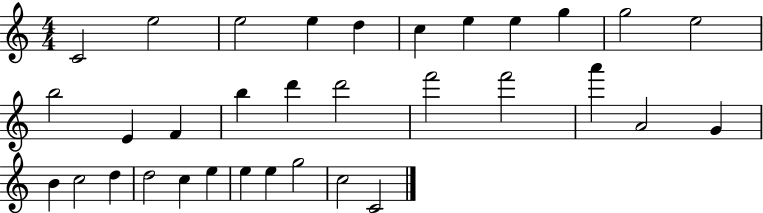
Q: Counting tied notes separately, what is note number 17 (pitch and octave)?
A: D6